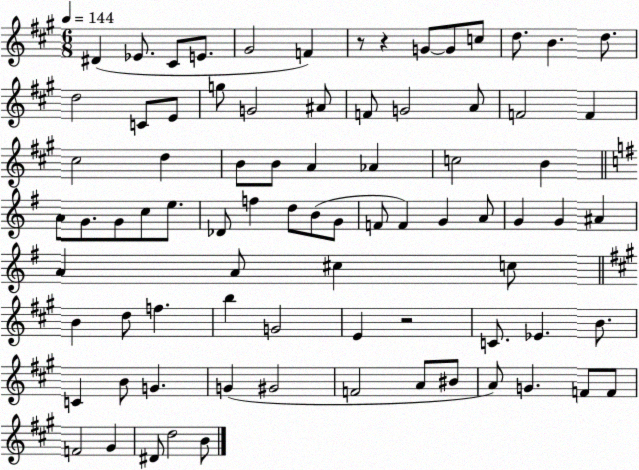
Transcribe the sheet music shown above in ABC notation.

X:1
T:
M:6/8
L:1/8
Q:1/4=144
K:A
(^D2 _E3/2 C =E3/2 | G4 =F2) | z z2 =G- =G =c | d3/2 B3 d3/2 |
d4 =C E | =g =G4 ^A | =F =G4 A | =F4 =F2 |
c4 d2 | B B A2 _A2 | =c4 B2 ||
K:Em
A G3/2 G c e3/2 | _D =f2 =d (B G | =F =F2) G2 A | G2 G2 ^A2 |
A2 A ^c2 =c ||
K:A
B2 d =f3 | b2 =G4 | E2 z4 | =C3/2 _E3 B3/2 |
=C2 B =G3 | (=G2 ^G4 | =F4 A ^B | A) =G3 =F =F |
=F4 G2 | ^D =d4 B |]